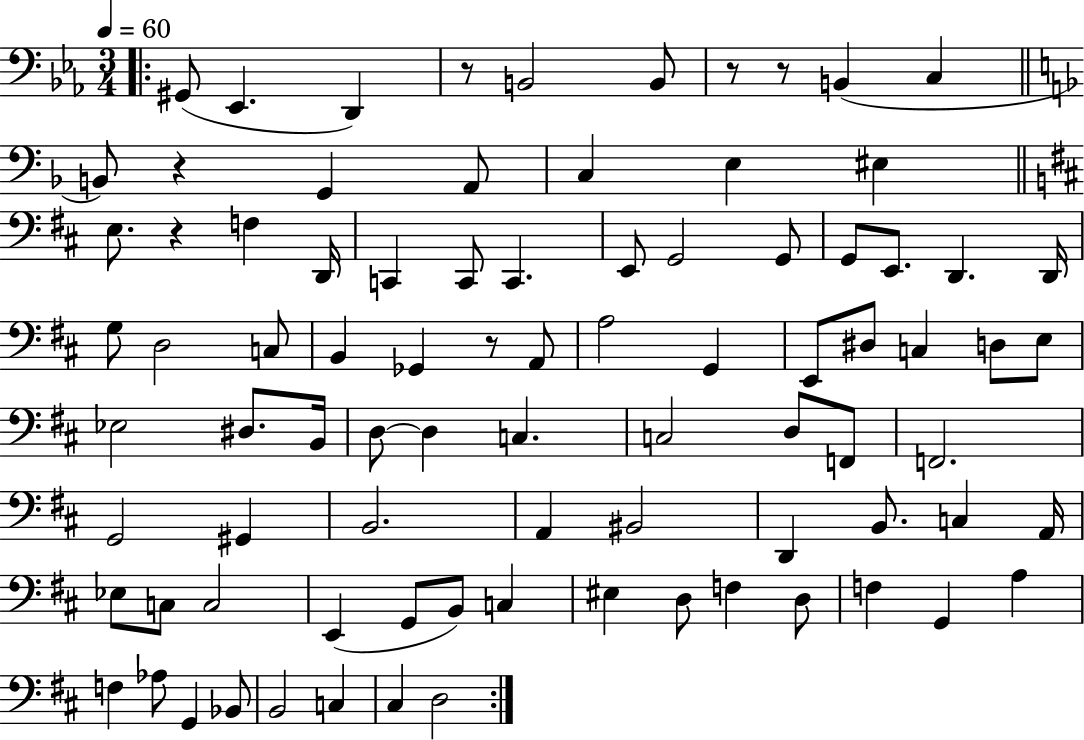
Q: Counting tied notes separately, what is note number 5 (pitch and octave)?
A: B2